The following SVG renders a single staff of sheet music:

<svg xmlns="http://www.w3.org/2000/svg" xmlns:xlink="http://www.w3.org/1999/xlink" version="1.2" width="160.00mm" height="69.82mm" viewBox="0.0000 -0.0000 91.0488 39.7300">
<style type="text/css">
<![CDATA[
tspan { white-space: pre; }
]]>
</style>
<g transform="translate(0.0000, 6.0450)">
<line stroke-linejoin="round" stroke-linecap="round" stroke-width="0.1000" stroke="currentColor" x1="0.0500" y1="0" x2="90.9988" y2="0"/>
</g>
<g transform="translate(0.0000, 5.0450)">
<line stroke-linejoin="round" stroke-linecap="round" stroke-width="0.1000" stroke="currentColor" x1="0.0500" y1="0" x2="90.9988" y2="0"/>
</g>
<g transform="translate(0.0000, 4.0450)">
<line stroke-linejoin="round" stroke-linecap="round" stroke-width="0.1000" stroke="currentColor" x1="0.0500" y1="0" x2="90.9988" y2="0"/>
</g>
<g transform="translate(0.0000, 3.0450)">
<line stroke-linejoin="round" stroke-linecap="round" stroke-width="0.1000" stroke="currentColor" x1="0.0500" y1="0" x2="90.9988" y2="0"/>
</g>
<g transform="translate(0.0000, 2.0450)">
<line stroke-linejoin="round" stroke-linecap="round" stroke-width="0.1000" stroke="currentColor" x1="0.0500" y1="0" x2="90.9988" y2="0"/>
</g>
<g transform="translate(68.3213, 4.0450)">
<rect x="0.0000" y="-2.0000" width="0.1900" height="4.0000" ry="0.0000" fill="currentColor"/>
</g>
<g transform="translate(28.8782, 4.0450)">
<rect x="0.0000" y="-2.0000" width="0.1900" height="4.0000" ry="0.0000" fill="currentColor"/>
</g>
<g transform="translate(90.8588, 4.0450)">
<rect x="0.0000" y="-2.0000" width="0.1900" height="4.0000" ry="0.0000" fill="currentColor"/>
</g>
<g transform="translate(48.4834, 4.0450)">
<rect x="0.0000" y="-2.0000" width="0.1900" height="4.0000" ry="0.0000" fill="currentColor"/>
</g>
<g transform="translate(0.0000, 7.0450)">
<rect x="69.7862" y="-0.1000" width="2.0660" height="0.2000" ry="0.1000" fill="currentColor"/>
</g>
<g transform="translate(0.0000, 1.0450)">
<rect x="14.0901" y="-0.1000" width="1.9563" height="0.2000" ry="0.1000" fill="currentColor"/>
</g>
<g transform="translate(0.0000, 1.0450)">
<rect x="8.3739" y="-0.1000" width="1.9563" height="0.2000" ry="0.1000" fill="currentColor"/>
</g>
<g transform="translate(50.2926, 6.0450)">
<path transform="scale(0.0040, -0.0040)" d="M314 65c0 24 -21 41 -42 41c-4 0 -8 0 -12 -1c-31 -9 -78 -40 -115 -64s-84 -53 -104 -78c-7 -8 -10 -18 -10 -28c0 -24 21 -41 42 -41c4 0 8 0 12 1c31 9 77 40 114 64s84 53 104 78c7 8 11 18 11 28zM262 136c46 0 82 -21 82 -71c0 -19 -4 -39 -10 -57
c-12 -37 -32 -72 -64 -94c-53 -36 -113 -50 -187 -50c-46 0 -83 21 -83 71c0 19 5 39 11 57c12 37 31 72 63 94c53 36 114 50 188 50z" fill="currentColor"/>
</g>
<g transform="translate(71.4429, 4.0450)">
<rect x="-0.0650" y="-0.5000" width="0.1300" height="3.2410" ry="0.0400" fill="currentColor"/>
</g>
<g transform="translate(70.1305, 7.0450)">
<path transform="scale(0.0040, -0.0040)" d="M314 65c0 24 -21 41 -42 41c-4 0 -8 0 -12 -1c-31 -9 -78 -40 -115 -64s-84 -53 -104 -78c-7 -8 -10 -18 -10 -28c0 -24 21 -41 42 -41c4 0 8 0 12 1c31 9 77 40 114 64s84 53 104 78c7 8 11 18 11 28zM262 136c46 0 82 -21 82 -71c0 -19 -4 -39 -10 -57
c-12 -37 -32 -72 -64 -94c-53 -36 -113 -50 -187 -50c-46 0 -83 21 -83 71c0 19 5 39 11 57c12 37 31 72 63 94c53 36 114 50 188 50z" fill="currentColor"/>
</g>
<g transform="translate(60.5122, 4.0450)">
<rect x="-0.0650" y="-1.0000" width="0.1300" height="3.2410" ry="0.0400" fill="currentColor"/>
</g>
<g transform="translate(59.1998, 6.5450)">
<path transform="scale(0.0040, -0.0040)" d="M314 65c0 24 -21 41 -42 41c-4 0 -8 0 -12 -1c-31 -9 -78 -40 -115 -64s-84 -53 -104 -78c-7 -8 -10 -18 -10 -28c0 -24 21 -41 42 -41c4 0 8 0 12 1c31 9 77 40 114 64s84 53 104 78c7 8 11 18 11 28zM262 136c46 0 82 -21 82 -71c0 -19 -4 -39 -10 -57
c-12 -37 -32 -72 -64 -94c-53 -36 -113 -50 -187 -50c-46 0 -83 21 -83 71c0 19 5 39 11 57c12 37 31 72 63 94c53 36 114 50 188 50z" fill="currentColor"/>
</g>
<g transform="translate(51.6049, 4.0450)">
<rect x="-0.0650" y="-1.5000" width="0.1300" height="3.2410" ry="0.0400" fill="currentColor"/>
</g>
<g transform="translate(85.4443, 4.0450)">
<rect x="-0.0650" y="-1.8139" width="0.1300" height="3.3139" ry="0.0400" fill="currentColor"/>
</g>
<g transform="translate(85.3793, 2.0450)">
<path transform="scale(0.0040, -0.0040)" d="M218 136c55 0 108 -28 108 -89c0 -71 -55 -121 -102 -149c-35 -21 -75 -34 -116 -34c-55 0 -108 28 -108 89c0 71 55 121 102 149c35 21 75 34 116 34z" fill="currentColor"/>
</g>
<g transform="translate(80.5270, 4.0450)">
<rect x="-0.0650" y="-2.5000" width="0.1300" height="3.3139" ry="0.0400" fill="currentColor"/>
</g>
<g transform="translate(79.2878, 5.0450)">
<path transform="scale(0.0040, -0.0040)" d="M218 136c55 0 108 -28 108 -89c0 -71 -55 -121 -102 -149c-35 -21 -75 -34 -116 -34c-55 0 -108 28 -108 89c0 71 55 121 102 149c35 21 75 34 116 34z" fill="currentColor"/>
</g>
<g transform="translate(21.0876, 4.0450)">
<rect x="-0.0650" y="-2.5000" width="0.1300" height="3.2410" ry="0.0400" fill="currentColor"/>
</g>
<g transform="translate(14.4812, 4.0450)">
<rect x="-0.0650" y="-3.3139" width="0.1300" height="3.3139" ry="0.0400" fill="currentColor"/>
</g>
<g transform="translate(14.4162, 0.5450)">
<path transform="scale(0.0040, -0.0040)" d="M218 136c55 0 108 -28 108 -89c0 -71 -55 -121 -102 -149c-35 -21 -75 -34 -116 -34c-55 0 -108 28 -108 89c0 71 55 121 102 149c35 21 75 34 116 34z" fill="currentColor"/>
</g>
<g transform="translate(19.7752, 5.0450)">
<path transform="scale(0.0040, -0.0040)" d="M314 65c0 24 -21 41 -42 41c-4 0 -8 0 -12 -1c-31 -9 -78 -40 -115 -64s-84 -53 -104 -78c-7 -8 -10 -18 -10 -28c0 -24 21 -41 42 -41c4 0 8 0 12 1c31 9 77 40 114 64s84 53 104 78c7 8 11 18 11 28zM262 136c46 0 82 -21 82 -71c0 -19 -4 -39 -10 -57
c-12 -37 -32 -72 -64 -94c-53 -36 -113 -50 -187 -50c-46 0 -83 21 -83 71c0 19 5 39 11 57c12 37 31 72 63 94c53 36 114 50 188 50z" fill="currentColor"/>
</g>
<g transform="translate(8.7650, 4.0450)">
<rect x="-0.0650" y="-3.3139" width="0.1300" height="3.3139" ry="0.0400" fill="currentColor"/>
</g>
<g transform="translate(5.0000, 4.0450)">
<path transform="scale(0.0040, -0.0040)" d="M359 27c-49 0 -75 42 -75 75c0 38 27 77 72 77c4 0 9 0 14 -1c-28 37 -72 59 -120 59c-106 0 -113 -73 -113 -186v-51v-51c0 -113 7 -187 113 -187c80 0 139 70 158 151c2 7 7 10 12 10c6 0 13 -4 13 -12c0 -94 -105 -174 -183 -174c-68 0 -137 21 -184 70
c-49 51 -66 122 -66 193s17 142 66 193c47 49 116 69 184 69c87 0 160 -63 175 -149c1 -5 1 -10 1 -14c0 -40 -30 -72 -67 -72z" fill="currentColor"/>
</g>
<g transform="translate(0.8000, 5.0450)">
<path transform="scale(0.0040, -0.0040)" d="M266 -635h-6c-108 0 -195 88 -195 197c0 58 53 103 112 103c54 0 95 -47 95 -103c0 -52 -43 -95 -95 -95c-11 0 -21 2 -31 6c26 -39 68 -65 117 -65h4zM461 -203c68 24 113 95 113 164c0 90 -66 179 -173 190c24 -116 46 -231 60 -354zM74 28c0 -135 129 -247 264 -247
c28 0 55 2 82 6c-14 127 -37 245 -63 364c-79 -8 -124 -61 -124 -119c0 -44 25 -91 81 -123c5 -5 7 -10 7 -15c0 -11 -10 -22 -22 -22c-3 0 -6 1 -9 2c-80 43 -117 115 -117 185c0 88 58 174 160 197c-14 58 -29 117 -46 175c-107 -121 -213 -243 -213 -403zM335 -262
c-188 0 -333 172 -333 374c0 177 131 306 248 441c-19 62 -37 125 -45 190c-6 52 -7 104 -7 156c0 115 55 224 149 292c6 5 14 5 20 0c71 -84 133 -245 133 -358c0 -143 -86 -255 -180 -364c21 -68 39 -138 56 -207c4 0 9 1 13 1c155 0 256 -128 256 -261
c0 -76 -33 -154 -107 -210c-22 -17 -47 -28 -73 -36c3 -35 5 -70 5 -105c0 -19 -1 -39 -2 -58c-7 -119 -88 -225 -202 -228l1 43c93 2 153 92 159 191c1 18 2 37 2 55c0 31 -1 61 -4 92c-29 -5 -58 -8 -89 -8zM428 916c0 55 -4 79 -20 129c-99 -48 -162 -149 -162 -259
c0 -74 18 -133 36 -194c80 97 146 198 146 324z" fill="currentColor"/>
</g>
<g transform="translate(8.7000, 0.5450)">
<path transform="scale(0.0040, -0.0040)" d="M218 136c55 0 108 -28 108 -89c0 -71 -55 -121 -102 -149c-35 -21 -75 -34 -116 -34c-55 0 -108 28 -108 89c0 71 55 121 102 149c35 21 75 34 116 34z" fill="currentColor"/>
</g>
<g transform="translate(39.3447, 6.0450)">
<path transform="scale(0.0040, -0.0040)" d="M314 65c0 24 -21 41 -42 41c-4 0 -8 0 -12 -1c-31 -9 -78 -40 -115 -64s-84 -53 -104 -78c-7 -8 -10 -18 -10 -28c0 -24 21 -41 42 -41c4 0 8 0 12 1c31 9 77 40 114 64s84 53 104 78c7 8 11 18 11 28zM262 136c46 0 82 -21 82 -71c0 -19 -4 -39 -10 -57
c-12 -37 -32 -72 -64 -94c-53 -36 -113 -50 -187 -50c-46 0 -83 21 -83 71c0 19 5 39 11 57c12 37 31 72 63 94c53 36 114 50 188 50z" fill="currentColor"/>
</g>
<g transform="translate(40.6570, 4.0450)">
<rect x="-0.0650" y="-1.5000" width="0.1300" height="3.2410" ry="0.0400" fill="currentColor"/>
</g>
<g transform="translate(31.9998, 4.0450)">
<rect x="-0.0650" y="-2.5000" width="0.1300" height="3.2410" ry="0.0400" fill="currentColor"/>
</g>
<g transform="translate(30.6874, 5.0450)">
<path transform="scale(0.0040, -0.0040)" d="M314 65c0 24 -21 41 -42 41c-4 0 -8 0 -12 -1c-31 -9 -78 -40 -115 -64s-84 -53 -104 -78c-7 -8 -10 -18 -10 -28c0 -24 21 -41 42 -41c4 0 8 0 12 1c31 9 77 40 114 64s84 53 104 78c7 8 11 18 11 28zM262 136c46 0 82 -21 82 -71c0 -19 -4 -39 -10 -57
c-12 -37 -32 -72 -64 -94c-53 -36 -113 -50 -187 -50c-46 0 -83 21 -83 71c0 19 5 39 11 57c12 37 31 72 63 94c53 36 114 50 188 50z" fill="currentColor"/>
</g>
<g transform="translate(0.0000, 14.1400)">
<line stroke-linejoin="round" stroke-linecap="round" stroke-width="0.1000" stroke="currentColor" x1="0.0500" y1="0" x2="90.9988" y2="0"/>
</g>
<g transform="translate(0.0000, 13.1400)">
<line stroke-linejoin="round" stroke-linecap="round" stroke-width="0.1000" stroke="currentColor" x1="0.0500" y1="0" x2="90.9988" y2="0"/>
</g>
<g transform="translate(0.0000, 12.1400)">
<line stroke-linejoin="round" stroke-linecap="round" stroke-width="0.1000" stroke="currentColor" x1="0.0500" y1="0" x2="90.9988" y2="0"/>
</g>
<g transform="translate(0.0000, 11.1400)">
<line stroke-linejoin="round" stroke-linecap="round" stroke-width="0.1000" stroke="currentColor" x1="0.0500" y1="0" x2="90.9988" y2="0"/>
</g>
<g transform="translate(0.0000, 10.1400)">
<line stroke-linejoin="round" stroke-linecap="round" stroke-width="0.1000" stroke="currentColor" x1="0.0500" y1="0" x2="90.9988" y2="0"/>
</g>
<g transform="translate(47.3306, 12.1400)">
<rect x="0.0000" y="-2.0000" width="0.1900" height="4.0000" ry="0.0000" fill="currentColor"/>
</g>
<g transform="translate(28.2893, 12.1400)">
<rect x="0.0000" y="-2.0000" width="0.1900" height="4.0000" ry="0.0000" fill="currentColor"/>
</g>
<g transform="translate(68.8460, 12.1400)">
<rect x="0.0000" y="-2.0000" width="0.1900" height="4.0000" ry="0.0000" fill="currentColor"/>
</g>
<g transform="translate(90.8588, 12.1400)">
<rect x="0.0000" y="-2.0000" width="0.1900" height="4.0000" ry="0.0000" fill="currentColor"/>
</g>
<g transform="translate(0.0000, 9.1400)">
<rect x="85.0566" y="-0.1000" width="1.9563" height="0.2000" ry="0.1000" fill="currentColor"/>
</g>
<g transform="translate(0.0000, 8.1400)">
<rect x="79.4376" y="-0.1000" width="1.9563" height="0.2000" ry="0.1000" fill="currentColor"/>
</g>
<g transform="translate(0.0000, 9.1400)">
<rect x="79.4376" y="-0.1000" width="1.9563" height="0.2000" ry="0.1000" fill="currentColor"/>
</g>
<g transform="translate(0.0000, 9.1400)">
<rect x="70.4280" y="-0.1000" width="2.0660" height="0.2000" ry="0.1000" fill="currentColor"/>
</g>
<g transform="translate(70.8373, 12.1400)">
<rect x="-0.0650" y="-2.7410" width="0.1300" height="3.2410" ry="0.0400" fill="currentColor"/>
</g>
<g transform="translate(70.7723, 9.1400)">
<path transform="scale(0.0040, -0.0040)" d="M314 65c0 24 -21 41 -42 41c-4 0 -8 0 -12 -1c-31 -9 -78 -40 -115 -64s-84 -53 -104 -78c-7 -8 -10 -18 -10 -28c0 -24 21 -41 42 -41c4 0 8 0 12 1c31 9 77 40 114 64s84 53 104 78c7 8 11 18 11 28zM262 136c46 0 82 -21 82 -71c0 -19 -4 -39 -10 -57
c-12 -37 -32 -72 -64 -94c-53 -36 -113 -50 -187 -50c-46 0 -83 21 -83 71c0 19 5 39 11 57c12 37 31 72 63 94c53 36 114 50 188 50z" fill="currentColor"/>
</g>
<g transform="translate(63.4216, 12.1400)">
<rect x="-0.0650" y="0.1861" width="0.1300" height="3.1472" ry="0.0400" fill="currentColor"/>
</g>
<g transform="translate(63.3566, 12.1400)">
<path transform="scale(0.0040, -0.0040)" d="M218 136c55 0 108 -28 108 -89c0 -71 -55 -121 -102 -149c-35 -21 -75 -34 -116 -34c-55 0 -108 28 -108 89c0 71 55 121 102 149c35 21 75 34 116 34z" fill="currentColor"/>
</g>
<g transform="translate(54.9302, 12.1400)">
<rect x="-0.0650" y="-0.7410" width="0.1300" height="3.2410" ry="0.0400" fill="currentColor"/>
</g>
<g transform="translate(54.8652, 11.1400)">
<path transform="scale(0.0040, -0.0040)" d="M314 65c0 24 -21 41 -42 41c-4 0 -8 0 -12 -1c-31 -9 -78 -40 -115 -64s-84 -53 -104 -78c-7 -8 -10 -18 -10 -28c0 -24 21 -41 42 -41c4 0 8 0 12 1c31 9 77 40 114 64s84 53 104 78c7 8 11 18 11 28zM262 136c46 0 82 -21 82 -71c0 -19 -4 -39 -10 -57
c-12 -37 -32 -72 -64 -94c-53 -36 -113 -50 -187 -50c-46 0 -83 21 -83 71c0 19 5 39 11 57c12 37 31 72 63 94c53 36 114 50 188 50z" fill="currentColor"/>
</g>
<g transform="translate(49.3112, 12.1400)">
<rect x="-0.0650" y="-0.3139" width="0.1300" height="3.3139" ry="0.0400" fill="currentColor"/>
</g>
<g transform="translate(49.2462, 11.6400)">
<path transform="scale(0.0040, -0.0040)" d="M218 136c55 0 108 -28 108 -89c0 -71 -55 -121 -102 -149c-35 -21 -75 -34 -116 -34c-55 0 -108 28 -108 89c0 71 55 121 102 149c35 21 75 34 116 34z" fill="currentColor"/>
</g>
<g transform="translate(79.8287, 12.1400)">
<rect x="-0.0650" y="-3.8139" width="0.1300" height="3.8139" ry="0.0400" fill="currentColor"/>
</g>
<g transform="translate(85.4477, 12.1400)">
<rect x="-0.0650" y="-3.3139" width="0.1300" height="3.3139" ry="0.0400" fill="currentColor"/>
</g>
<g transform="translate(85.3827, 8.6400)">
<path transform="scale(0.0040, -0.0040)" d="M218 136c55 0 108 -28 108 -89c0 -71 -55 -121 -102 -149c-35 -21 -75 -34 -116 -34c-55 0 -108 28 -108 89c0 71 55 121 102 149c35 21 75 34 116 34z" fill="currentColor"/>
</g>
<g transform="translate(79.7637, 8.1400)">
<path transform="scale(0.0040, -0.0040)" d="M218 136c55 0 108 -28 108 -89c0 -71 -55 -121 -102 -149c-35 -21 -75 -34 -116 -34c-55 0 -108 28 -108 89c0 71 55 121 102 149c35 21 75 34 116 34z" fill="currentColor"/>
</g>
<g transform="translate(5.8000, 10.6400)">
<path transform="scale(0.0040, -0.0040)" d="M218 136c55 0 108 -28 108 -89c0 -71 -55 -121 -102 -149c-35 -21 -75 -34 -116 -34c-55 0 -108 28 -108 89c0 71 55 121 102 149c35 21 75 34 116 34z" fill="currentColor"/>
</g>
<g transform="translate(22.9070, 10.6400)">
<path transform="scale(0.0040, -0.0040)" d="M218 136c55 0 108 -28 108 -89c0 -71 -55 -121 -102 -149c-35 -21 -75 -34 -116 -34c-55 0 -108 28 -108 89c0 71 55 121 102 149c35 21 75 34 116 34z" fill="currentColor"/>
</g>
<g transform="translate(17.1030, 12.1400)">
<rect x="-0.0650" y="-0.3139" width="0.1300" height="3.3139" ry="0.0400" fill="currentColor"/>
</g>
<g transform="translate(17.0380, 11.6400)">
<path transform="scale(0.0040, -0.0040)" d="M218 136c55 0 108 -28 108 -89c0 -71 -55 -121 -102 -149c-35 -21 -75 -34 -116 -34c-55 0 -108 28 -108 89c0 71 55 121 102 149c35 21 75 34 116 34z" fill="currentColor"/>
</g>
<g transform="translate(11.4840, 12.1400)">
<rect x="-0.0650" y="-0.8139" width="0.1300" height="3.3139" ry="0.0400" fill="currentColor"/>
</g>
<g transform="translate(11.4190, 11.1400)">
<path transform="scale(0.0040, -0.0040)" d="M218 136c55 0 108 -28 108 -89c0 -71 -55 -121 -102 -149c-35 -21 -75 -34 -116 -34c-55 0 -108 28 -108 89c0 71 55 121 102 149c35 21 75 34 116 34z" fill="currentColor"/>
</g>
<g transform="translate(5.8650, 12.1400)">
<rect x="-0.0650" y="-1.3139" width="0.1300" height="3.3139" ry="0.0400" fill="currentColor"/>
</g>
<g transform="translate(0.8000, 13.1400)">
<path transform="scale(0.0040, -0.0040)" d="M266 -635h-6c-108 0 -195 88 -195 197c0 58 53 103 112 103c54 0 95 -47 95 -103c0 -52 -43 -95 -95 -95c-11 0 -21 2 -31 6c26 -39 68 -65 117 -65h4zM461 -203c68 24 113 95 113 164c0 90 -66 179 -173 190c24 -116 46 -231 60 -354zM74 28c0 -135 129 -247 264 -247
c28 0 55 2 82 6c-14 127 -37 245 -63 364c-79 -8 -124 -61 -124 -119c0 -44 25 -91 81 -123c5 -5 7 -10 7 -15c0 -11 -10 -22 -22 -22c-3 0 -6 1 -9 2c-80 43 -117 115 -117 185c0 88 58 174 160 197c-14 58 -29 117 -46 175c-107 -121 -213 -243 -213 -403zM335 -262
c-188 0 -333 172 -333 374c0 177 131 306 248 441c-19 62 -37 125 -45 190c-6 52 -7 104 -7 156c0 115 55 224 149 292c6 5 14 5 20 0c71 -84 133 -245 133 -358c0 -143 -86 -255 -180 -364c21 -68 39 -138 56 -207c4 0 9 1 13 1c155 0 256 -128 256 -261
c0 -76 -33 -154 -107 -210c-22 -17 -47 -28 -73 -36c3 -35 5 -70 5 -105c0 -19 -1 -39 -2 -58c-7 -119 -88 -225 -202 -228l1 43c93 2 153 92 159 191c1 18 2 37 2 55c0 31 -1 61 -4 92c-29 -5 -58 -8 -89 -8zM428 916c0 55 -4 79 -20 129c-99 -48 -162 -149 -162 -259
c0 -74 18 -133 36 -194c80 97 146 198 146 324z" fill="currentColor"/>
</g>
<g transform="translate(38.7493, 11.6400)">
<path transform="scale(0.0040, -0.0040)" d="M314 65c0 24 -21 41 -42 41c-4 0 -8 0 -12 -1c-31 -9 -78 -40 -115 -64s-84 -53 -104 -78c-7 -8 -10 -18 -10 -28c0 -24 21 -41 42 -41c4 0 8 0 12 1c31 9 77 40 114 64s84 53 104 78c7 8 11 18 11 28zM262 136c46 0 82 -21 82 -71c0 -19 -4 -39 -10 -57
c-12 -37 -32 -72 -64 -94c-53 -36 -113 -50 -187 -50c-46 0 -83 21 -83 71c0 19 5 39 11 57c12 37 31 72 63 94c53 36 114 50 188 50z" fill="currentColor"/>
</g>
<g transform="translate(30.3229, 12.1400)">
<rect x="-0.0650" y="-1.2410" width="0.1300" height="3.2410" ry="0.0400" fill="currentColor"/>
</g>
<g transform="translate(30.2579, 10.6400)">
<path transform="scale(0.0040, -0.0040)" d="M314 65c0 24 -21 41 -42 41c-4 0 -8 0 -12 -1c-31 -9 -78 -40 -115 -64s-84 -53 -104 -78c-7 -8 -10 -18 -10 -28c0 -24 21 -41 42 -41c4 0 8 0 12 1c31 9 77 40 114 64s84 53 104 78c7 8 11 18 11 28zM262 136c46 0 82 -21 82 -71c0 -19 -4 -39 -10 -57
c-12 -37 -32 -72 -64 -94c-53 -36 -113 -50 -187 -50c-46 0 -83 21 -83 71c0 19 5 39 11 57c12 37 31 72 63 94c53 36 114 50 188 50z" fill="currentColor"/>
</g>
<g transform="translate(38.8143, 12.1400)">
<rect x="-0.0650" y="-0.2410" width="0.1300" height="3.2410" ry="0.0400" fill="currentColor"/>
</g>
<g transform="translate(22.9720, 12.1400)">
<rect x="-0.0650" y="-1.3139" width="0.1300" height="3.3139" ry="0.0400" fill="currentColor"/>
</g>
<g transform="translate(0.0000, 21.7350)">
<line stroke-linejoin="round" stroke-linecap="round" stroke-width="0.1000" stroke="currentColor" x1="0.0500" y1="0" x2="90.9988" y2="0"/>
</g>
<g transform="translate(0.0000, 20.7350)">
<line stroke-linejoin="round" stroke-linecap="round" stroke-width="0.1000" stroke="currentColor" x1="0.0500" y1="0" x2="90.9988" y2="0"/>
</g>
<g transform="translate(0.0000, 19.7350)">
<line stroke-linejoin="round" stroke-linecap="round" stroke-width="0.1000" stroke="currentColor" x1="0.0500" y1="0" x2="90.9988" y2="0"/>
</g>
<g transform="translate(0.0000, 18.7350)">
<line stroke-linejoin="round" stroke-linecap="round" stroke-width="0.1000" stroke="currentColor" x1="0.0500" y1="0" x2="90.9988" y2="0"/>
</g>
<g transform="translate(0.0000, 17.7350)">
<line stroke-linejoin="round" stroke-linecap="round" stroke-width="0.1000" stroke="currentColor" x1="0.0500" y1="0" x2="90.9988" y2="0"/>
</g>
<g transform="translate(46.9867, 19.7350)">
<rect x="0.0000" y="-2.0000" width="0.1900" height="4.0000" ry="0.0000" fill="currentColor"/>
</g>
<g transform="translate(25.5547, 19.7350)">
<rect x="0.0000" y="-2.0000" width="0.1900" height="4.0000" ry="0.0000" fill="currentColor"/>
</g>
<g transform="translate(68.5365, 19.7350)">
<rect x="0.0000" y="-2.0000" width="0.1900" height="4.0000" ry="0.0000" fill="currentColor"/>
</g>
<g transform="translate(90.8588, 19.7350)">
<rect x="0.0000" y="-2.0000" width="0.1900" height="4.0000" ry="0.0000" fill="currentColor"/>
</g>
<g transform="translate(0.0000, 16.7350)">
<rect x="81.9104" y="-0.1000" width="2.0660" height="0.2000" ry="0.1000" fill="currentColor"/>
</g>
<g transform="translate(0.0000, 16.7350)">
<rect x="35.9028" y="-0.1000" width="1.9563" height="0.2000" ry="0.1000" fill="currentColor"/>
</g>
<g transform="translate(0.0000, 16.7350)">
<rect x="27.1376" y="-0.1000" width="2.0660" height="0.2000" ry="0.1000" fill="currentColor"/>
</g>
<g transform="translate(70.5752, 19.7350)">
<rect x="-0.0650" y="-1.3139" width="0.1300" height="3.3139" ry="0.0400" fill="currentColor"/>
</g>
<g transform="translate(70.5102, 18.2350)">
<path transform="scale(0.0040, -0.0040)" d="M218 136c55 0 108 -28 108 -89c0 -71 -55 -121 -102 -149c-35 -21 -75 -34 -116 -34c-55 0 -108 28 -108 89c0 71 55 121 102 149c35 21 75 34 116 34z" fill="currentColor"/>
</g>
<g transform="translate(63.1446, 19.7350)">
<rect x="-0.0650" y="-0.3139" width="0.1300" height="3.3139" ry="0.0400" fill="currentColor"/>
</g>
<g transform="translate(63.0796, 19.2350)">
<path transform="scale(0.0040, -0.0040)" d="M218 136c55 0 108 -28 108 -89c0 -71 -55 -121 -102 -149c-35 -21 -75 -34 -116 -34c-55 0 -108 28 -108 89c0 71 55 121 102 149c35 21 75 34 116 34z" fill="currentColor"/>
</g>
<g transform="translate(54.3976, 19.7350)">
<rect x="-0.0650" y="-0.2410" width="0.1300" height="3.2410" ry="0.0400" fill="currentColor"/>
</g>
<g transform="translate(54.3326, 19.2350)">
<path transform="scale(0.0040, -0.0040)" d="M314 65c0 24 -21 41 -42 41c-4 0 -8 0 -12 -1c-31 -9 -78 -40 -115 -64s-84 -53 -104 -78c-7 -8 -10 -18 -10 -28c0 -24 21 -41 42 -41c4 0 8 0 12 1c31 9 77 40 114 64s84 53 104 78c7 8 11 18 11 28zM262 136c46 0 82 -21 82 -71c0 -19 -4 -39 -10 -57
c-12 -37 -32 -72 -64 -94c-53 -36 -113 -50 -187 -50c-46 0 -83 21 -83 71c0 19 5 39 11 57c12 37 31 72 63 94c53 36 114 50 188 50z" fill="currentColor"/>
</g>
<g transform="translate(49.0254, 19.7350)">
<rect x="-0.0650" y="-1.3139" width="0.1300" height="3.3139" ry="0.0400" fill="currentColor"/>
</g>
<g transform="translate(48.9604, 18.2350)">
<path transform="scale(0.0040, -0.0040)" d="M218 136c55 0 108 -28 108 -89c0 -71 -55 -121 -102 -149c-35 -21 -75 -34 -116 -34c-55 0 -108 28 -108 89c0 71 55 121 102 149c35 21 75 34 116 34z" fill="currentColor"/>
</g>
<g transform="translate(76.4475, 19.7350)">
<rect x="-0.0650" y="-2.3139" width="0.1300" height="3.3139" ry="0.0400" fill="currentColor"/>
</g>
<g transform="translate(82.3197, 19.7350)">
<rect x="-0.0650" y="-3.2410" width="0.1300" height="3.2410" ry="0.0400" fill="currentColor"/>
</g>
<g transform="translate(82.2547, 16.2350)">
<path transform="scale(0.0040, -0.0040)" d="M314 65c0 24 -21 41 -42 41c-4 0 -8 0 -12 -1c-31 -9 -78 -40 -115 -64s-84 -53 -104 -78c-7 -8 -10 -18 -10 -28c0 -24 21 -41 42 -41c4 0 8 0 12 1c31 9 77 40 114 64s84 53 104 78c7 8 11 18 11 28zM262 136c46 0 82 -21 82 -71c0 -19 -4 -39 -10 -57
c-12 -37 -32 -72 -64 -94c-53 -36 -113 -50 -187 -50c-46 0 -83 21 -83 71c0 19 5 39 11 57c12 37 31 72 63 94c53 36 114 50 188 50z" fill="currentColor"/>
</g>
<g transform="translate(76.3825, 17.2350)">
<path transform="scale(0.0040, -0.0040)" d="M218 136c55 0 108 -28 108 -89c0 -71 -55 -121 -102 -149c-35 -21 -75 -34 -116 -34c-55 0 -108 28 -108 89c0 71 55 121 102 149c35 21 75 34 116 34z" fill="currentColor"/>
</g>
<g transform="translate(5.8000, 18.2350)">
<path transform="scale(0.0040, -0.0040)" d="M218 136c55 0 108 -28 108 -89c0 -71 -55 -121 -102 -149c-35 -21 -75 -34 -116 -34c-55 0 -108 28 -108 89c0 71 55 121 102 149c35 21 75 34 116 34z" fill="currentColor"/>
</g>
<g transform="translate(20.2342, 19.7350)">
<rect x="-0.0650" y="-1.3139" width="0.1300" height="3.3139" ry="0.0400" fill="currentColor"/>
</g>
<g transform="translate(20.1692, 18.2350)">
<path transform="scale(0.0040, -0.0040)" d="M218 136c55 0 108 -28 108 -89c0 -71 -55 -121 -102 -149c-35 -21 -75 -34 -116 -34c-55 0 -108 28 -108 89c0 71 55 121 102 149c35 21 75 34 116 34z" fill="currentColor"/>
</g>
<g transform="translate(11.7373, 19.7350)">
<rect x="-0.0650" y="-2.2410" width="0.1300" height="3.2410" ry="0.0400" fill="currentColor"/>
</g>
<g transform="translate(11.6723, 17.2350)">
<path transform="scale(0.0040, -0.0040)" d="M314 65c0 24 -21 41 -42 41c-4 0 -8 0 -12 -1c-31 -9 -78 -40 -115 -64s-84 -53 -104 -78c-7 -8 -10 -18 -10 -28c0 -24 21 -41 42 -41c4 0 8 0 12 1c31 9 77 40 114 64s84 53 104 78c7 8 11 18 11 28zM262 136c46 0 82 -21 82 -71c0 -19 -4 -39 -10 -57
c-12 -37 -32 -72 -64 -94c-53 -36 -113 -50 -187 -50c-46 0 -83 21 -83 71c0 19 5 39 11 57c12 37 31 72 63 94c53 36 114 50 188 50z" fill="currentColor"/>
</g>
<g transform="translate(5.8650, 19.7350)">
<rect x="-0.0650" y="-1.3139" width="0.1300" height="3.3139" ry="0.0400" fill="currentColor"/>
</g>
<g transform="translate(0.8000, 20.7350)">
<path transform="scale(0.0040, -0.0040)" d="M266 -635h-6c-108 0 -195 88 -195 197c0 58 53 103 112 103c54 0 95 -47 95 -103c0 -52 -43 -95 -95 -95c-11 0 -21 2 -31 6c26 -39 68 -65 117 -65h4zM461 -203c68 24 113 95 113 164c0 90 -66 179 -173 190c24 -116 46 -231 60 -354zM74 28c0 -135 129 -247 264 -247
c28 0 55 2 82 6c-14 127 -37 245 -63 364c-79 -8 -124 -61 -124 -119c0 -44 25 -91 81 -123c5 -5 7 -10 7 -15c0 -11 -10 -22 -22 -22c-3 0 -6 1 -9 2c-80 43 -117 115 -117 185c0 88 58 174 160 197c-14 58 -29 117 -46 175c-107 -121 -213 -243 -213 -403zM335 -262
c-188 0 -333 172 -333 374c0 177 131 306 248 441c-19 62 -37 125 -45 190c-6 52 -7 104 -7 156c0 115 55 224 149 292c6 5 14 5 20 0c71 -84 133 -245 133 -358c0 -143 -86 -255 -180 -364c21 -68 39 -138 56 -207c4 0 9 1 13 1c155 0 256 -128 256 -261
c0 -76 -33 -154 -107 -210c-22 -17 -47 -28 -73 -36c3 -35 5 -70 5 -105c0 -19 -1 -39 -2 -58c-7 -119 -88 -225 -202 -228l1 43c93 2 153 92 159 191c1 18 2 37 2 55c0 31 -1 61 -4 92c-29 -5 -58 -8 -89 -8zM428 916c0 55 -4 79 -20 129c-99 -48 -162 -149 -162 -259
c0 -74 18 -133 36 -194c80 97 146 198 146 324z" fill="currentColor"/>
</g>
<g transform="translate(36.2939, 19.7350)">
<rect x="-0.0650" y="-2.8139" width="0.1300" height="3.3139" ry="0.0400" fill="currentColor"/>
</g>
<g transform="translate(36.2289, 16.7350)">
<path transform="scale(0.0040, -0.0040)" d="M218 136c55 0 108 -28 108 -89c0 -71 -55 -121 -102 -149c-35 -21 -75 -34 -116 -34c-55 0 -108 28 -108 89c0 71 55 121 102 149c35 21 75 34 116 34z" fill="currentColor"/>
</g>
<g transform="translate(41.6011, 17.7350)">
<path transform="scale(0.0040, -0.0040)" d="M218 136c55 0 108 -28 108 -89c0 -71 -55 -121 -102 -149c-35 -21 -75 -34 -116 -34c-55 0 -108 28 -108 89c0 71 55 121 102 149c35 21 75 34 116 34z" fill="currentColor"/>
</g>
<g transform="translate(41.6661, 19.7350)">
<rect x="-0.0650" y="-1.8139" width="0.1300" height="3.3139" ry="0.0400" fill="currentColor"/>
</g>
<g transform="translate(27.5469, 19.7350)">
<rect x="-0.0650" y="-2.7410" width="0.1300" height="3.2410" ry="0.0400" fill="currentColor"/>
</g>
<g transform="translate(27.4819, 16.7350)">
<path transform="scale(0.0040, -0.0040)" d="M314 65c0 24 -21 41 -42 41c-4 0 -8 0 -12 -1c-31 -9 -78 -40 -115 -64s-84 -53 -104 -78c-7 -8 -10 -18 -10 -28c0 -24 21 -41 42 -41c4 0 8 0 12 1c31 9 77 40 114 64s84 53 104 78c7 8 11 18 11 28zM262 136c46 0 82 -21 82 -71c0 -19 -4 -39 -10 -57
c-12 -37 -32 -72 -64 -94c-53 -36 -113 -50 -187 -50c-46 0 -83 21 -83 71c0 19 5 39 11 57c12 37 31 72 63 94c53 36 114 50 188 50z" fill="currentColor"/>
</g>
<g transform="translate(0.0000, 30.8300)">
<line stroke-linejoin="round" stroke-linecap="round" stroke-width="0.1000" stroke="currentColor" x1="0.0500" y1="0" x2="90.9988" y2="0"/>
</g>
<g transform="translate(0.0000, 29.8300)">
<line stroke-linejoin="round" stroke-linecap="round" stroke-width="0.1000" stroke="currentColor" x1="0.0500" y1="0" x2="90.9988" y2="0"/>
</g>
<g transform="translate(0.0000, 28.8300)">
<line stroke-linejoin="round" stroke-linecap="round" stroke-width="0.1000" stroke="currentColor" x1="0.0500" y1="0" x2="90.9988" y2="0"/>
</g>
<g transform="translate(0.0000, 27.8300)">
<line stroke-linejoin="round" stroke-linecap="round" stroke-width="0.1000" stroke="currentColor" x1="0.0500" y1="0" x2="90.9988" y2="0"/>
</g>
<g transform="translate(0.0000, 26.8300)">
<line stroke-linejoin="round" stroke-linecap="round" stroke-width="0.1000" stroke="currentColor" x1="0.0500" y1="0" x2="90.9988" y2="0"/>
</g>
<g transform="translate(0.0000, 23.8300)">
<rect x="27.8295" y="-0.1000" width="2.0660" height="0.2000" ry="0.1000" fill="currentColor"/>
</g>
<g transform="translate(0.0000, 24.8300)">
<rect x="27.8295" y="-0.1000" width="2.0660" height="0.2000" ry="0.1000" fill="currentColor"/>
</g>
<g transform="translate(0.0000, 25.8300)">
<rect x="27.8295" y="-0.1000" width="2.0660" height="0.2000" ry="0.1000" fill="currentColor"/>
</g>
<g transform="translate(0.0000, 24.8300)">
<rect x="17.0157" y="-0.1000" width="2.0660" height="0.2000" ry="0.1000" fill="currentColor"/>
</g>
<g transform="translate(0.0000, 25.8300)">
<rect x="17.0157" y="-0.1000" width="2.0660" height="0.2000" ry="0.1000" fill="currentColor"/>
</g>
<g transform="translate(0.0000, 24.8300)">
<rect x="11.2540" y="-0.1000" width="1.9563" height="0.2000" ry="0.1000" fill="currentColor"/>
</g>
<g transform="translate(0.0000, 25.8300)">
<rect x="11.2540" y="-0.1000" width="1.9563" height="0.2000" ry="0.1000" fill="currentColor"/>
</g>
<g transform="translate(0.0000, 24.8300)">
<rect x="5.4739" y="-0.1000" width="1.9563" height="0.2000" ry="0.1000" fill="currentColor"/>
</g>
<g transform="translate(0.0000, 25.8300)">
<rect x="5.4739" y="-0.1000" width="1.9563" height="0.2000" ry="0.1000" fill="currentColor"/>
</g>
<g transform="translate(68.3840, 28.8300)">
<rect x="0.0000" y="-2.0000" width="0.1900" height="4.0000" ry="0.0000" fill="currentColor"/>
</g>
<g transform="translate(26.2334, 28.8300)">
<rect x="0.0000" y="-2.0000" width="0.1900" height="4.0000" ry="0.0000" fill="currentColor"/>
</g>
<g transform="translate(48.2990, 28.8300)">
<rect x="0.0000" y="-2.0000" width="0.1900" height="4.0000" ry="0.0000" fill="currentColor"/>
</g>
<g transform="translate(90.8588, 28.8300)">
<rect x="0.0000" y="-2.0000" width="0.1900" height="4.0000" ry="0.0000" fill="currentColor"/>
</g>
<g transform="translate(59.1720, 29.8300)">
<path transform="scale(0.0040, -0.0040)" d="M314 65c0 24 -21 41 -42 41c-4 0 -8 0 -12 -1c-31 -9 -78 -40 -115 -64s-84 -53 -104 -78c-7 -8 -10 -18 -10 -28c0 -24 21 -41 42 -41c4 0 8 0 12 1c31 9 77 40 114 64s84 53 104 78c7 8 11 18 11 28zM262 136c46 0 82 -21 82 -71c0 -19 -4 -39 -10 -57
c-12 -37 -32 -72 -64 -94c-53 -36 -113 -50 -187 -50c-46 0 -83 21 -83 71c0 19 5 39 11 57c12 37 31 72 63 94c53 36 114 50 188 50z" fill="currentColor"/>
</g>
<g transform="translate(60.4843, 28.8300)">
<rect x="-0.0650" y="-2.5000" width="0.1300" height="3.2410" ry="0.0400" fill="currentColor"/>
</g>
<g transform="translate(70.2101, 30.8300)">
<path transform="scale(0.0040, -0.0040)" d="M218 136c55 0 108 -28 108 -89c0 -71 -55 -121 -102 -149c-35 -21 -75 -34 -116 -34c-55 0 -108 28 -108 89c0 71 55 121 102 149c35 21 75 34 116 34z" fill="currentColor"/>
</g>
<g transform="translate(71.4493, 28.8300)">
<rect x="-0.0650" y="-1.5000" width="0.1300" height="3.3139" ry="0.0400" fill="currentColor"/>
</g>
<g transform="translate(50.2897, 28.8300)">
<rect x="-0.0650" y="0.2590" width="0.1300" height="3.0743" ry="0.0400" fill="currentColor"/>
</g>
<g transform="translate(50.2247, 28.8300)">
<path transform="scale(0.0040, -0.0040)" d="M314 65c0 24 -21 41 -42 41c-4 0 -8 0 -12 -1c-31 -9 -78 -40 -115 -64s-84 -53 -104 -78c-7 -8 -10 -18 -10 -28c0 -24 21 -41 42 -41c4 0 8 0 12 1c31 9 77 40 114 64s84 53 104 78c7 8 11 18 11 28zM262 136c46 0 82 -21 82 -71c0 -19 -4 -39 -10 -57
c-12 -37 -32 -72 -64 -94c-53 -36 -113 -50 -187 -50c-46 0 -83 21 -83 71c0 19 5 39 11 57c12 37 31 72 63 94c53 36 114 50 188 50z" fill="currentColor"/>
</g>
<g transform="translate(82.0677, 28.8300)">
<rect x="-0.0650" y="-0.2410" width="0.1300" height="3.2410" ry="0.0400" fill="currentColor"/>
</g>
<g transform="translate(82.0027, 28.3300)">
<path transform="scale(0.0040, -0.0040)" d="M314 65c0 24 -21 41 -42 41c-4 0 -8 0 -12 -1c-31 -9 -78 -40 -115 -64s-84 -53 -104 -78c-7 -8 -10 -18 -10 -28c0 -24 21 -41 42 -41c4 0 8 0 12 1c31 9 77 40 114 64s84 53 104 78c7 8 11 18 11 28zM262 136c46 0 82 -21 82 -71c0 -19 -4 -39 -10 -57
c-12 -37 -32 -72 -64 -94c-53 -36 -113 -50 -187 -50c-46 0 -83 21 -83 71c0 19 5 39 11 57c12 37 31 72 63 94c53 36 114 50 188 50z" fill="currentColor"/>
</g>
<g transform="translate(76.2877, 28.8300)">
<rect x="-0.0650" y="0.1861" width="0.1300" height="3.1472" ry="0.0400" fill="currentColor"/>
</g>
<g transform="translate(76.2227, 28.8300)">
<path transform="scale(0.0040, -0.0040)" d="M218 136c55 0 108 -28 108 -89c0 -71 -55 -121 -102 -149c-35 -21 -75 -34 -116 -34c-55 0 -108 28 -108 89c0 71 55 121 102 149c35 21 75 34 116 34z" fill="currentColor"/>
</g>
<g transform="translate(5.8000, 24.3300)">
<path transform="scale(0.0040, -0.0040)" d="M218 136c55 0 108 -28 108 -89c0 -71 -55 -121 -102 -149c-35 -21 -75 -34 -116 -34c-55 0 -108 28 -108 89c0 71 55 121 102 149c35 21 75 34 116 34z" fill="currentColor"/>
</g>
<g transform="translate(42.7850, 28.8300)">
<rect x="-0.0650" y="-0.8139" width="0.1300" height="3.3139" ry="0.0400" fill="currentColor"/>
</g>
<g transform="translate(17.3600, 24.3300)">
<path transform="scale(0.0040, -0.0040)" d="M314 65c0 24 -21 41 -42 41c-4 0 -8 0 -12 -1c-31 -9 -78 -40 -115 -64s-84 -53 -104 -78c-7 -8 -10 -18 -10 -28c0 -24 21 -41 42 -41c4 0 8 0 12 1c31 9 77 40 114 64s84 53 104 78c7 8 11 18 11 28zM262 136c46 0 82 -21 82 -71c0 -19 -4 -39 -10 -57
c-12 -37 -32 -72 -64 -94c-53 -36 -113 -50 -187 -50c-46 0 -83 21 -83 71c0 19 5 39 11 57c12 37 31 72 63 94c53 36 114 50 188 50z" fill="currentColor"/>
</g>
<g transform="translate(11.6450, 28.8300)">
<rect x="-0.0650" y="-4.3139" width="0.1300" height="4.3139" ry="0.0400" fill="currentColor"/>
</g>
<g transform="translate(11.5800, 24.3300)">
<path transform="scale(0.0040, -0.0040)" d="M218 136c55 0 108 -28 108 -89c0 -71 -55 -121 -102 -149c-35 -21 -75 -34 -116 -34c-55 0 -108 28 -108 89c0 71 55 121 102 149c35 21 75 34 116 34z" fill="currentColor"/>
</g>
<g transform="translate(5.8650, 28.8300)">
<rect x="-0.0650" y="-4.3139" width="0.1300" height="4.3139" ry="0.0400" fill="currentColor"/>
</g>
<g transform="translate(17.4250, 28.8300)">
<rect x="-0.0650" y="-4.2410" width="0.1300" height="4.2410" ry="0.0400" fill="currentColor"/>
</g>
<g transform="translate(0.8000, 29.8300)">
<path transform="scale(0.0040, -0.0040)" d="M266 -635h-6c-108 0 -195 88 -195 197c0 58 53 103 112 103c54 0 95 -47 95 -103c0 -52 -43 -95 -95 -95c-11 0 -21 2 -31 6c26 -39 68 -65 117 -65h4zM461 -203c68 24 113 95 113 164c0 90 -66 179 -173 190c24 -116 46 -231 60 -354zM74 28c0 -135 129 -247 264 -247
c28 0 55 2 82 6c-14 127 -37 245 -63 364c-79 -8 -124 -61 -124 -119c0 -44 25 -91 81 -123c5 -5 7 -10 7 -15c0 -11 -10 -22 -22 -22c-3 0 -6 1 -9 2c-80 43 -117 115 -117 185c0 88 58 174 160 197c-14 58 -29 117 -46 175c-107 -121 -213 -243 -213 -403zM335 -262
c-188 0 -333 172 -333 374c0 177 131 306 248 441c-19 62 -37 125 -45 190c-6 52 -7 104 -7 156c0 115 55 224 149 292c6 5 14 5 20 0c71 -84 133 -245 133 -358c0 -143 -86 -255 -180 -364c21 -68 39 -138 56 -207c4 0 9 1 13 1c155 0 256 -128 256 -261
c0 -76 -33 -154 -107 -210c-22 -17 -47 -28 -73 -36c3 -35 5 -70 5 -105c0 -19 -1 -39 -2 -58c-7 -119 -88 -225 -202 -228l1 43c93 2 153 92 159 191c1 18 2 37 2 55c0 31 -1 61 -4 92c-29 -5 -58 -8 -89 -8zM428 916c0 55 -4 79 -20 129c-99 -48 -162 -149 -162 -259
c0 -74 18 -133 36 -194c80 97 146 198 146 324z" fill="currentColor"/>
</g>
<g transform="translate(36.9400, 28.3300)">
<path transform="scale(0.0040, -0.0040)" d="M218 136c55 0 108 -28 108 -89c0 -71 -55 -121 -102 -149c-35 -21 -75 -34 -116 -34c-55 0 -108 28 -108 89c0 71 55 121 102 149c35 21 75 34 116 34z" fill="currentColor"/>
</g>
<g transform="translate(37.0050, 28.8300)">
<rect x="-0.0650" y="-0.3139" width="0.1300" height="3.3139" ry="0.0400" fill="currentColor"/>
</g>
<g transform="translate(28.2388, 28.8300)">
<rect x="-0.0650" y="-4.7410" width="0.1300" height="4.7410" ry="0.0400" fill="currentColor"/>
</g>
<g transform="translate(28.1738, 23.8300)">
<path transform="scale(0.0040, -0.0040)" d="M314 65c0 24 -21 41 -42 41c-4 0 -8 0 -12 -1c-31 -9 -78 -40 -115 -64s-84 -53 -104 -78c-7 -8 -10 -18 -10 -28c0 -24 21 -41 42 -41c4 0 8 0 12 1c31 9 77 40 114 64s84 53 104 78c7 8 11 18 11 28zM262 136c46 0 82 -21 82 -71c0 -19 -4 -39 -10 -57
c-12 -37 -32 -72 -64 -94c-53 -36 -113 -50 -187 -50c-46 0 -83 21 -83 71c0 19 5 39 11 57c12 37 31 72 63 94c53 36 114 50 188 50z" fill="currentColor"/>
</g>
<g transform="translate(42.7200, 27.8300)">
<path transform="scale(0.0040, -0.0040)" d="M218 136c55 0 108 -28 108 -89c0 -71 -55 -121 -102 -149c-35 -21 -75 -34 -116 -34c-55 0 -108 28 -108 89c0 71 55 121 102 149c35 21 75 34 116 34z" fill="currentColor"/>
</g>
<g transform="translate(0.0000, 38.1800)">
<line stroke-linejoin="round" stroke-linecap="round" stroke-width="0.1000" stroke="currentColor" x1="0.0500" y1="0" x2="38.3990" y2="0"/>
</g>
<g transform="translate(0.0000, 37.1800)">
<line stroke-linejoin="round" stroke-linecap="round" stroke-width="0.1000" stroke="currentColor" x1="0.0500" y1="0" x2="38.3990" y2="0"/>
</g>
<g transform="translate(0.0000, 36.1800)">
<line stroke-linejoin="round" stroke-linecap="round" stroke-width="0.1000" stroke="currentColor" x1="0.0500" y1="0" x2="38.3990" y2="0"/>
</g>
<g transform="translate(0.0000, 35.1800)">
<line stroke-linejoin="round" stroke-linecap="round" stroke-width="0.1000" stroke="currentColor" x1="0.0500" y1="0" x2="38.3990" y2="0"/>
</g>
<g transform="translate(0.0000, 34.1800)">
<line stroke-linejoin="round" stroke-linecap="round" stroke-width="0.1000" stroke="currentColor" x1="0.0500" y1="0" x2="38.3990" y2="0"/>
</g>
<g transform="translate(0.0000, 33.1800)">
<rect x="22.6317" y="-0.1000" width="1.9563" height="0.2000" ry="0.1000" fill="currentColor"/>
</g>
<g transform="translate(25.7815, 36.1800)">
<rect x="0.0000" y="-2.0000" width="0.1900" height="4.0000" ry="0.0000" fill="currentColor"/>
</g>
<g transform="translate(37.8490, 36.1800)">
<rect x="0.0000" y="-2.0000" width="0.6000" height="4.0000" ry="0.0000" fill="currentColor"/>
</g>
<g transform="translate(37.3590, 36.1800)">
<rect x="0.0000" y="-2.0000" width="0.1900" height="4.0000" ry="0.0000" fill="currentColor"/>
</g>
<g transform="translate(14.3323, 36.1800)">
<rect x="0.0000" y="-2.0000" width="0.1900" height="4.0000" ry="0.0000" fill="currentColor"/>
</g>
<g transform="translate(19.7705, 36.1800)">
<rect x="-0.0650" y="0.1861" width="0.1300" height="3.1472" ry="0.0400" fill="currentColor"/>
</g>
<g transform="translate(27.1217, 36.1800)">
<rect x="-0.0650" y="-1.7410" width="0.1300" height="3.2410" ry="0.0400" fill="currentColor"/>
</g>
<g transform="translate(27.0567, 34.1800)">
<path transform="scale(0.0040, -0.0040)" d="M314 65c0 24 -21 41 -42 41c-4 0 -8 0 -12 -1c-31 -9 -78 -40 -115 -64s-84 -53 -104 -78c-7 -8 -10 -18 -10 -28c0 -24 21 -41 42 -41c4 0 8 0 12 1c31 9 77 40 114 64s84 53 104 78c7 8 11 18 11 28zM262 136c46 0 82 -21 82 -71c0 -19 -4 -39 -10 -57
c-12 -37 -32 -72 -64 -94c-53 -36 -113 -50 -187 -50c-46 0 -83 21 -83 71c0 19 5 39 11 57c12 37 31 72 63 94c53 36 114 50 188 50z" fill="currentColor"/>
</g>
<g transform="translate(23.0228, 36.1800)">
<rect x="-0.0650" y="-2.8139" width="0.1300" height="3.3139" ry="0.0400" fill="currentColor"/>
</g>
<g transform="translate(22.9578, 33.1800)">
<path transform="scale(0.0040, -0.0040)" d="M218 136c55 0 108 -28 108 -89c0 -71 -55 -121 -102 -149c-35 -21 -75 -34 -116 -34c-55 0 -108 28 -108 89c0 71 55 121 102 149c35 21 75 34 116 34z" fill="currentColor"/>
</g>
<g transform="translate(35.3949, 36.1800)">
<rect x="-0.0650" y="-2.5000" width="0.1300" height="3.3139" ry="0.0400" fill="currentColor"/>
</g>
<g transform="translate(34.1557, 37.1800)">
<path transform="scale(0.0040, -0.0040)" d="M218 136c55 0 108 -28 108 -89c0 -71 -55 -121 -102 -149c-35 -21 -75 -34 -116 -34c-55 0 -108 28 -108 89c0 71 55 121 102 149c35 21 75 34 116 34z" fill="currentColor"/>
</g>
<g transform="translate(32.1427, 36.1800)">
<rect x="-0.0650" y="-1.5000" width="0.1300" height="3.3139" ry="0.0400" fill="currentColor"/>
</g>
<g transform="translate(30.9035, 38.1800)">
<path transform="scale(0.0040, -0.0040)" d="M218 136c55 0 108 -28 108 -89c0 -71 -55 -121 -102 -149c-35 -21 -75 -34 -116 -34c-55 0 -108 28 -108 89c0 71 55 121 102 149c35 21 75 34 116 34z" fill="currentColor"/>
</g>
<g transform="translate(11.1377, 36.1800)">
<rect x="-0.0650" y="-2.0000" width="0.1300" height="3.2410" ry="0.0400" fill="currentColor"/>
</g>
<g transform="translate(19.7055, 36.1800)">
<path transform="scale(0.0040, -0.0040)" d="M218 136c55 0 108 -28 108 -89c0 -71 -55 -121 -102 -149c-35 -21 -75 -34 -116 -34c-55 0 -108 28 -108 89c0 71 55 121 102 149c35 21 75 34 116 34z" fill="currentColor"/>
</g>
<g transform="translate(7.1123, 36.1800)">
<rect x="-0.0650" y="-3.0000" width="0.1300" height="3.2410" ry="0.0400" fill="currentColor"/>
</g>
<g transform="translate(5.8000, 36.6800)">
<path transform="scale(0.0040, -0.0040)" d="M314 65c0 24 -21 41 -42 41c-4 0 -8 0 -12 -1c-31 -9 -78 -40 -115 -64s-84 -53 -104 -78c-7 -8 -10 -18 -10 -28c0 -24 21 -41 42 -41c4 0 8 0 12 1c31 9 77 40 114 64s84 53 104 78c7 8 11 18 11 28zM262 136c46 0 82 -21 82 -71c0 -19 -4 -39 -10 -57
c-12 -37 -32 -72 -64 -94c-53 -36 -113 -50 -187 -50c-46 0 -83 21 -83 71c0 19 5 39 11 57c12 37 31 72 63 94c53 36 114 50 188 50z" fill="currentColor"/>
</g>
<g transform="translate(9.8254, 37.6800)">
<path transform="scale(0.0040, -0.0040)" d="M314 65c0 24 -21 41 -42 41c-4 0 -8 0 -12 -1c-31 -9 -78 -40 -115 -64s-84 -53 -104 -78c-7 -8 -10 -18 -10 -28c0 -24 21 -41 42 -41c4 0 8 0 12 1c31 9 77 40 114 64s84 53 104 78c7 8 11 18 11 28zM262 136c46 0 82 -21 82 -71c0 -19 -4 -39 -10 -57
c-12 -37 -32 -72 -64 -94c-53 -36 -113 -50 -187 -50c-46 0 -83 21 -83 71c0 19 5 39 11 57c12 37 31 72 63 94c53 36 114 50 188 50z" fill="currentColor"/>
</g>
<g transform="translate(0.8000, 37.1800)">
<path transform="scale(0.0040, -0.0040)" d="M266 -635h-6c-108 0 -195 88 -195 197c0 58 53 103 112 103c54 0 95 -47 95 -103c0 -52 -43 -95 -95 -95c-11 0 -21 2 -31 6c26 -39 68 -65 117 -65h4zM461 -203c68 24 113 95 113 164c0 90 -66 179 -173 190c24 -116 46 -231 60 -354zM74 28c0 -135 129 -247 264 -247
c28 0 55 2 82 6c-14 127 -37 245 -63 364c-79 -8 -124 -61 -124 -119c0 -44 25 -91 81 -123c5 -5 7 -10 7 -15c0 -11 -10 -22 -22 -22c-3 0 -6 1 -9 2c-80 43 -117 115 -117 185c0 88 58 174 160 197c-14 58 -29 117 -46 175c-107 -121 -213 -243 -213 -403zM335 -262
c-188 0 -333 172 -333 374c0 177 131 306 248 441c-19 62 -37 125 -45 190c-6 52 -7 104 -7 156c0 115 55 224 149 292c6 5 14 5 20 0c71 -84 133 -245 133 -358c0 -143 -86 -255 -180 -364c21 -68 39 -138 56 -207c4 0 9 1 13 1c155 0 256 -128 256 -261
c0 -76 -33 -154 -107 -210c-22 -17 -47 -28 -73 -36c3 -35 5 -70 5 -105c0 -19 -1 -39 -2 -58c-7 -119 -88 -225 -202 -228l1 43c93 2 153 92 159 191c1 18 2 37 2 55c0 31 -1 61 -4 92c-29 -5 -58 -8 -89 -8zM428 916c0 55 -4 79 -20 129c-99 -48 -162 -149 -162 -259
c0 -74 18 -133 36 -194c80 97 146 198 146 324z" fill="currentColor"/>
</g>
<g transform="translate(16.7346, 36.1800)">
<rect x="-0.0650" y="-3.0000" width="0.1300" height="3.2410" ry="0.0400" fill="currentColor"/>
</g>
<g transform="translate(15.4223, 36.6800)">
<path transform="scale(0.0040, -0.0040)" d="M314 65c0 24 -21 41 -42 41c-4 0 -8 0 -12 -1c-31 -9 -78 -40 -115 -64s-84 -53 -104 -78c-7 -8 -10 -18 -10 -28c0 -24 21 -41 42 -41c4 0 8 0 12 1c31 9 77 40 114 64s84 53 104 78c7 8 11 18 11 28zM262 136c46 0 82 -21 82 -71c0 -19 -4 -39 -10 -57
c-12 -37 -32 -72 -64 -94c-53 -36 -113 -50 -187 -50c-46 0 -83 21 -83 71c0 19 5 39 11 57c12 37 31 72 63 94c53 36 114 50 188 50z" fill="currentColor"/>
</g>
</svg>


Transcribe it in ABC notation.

X:1
T:
M:C
L:1/8
K:C
b2 b2 G4 | G4 E4 | E4 D4 | C4 G2 f2 |
e2 d2 c2 e2 | e4 c4 | c2 d4 B2 | a4 c'2 b2 |
e2 g4 e2 | a4 a2 f2 | e2 c4 c2 | e2 g2 b4 |
d'2 d'2 d'4 | e'4 c2 d2 | B4 G4 | E2 B2 c4 |
A4 F4 | A4 B2 a2 | f4 E2 G2 |]